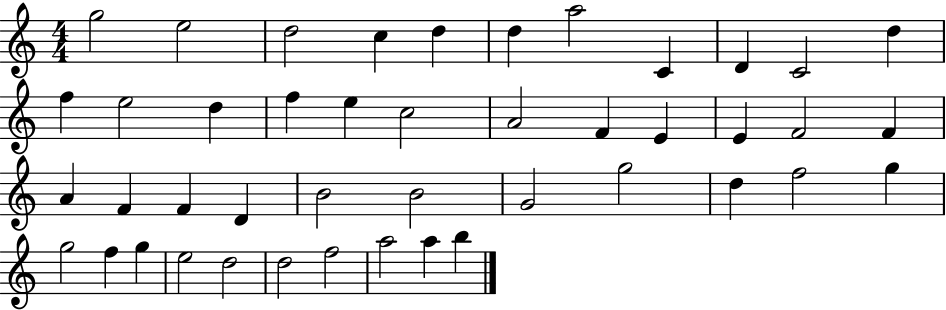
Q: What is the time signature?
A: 4/4